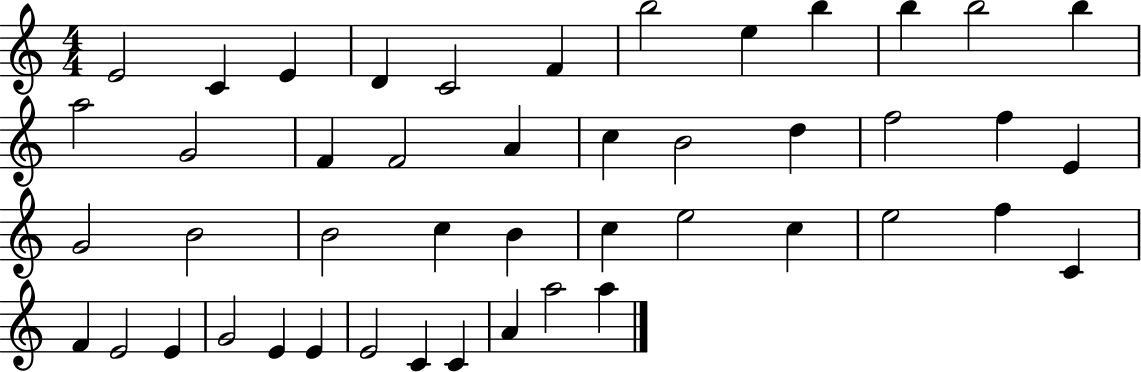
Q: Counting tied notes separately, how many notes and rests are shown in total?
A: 46